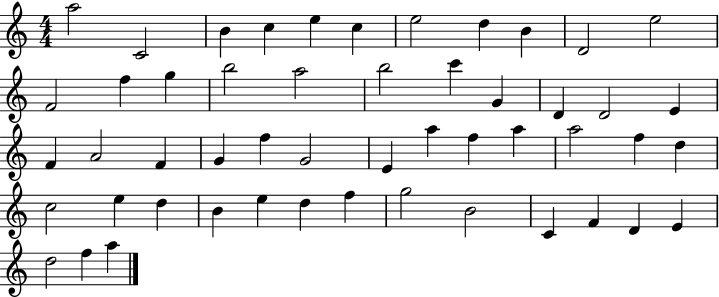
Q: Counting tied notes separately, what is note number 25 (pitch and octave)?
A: F4